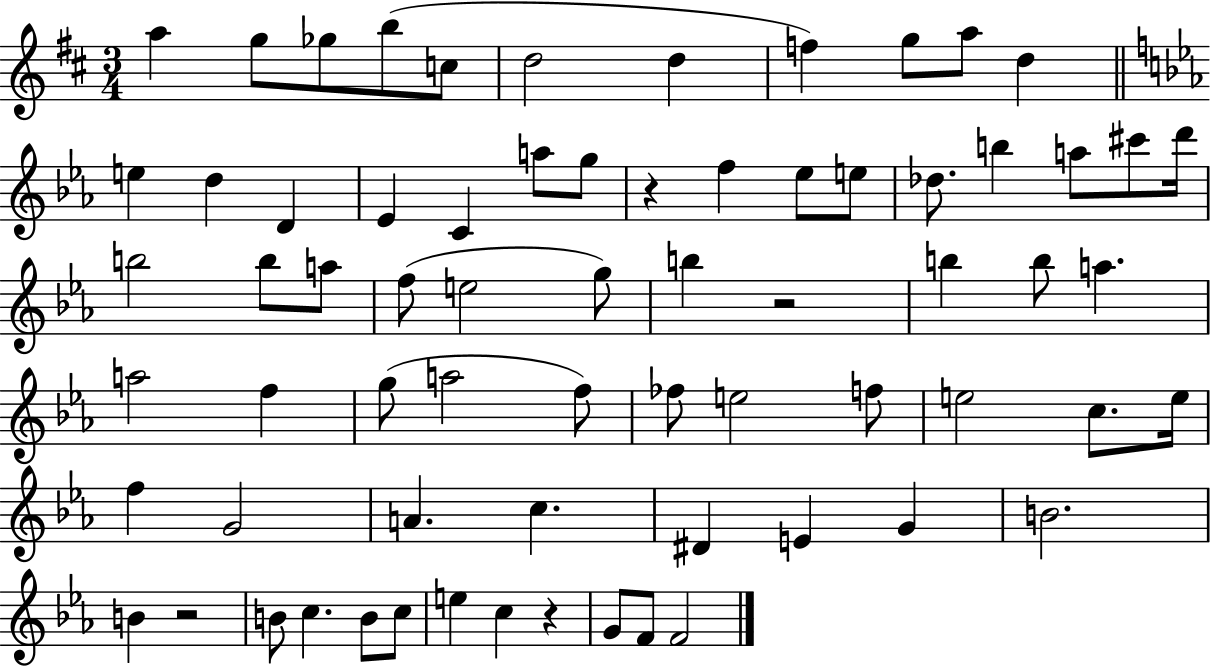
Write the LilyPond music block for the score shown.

{
  \clef treble
  \numericTimeSignature
  \time 3/4
  \key d \major
  a''4 g''8 ges''8 b''8( c''8 | d''2 d''4 | f''4) g''8 a''8 d''4 | \bar "||" \break \key ees \major e''4 d''4 d'4 | ees'4 c'4 a''8 g''8 | r4 f''4 ees''8 e''8 | des''8. b''4 a''8 cis'''8 d'''16 | \break b''2 b''8 a''8 | f''8( e''2 g''8) | b''4 r2 | b''4 b''8 a''4. | \break a''2 f''4 | g''8( a''2 f''8) | fes''8 e''2 f''8 | e''2 c''8. e''16 | \break f''4 g'2 | a'4. c''4. | dis'4 e'4 g'4 | b'2. | \break b'4 r2 | b'8 c''4. b'8 c''8 | e''4 c''4 r4 | g'8 f'8 f'2 | \break \bar "|."
}